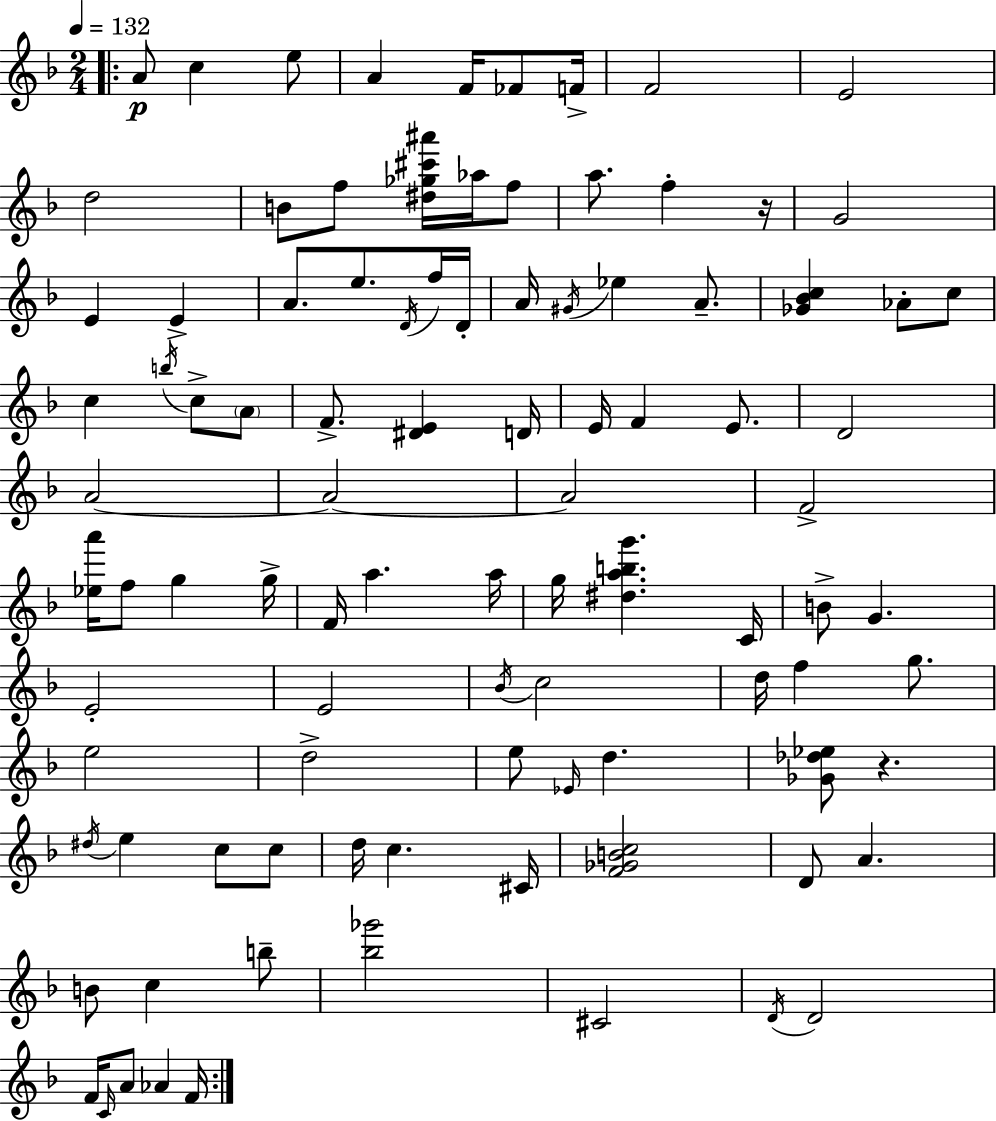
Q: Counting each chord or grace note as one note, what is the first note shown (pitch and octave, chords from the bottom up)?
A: A4